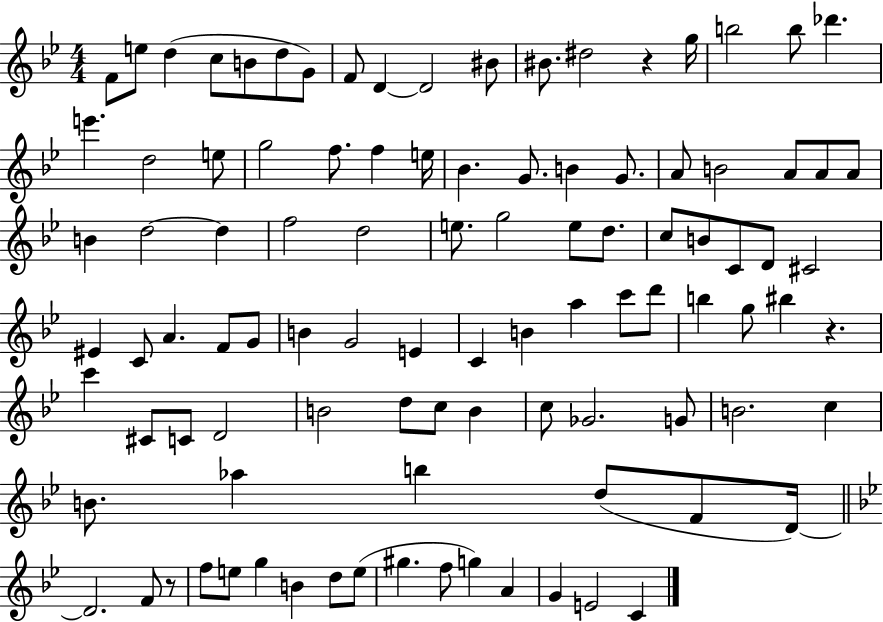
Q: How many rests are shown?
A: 3